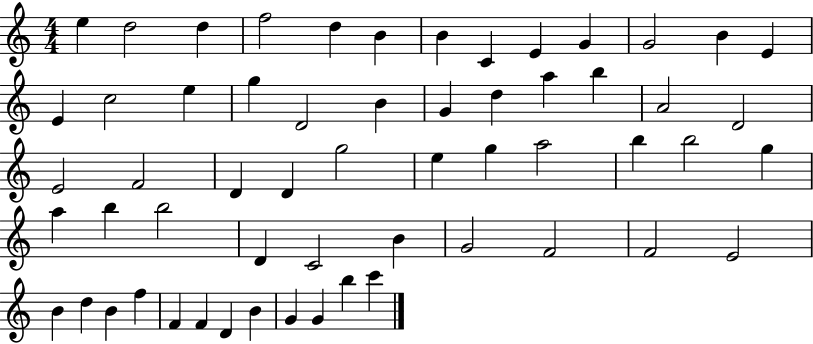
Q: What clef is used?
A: treble